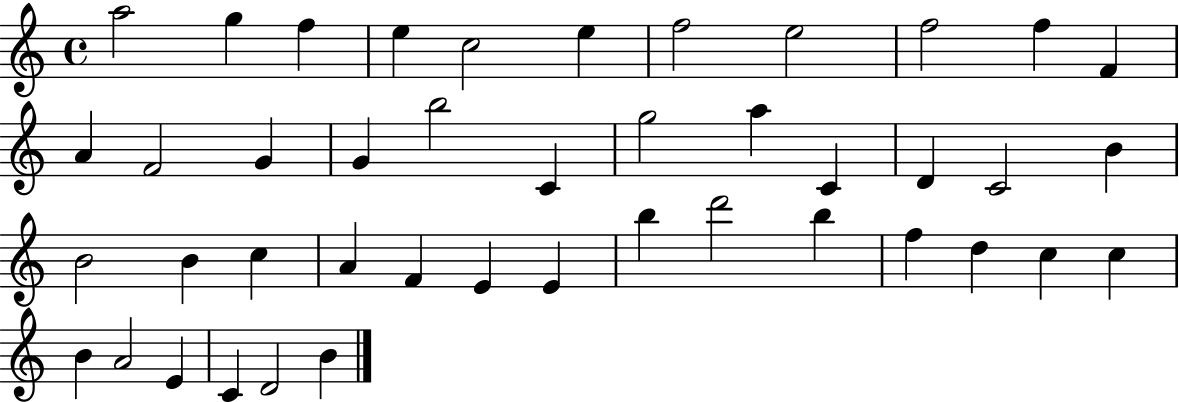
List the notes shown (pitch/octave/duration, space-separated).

A5/h G5/q F5/q E5/q C5/h E5/q F5/h E5/h F5/h F5/q F4/q A4/q F4/h G4/q G4/q B5/h C4/q G5/h A5/q C4/q D4/q C4/h B4/q B4/h B4/q C5/q A4/q F4/q E4/q E4/q B5/q D6/h B5/q F5/q D5/q C5/q C5/q B4/q A4/h E4/q C4/q D4/h B4/q